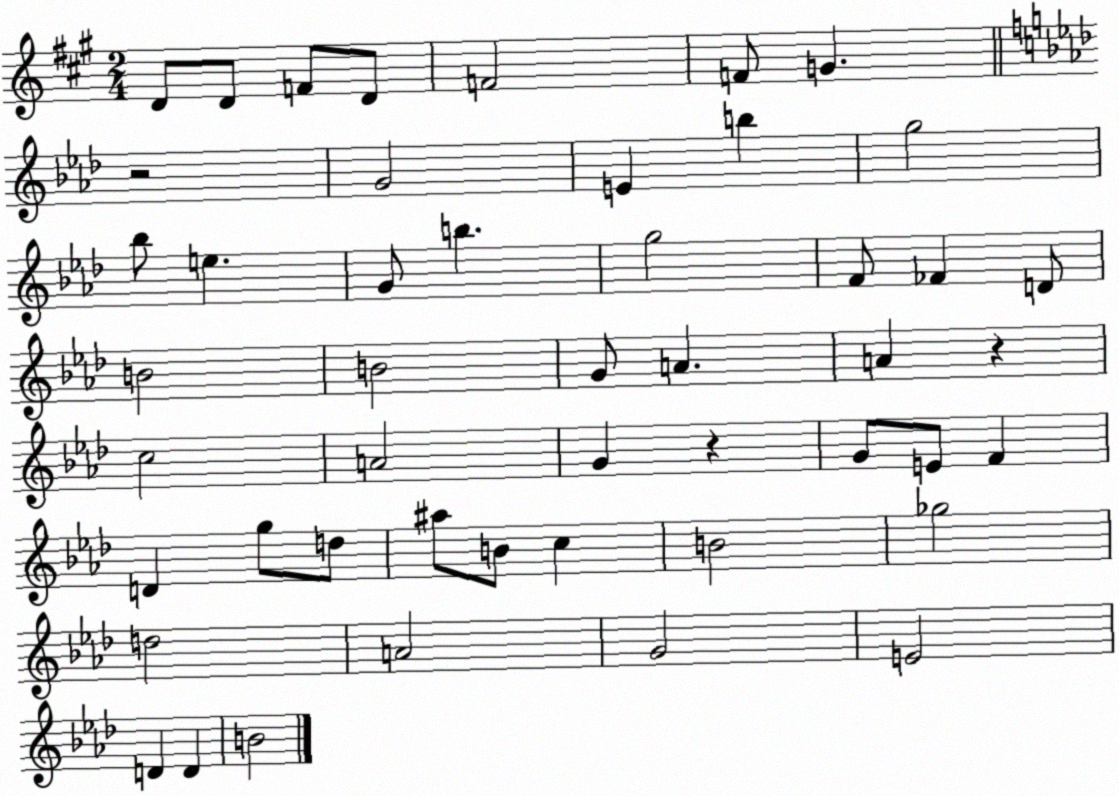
X:1
T:
M:2/4
L:1/8
K:A
D D =F D | =F4 | =F =G3 ||
K:Ab
z4 | G4 | =E2 =b2 | g4 |
b =e3 | G =b3 | g4 | F _F2 =D |
=B4 | =B4 | G =A3 | =A2 z2 |
c4 | =A4 | G2 z2 | G =E F2 |
=D2 g =d | ^a =B c2 | =B4 | _g4 |
=d4 | =A4 | G4 | =E4 |
=D2 =D2 | =B4 |]